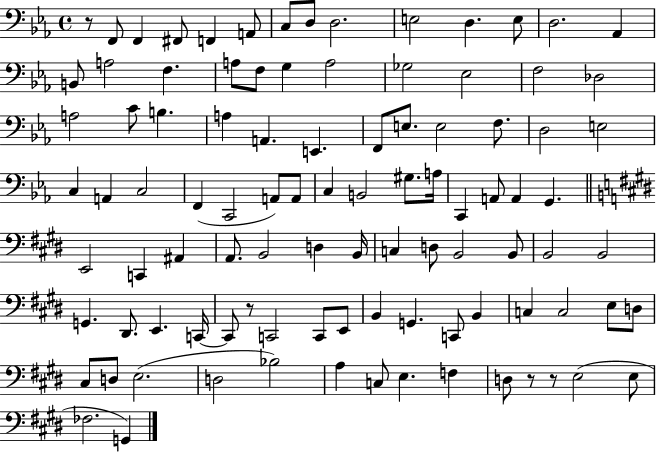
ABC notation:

X:1
T:
M:C
L:1/8
K:Eb clef=bass
z F,, F,,2 ^F,, =F,,2 =A,, | C, D, D,6 | =E,4 D,3 =E, | D,6 A,,2 |
=B,, =A,4 F,3 | =A, F, G,2 =A,4 | _G,4 E,4 | F,4 _D,4 |
=A,4 C =B,3 | =A,2 =A,,3 =E,,3 | F,, =E,3/2 =E,4 F,3/2 | D,4 =E,4 |
C,2 =A,,2 C,4 | (F,,2 C,,4 =A,,) =A,, | C,2 =B,,4 ^G,3/2 =A,/2 | C,,2 =A,, =A,,2 G,,3 ||
K:E clef=bass
E,,4 =C,,2 ^A,,2 | A,,3/2 B,,4 =D,2 B,,/2 | =C,2 =D, B,,4 B,, | B,,4 B,,4 |
=G,,3 D,,3/2 E,,3 =C,,/2- | =C,, z =C,,4 =C,, E,, | B,,2 =G,,3 =C,, B,,2 | =C,2 =C,4 E, =D, |
C, =D, (E,6 | =D,4 _B,4) | A,2 =C, E,3 =F,2 | =D, z z (E,4 E, |
_F,6 =G,,2) |]